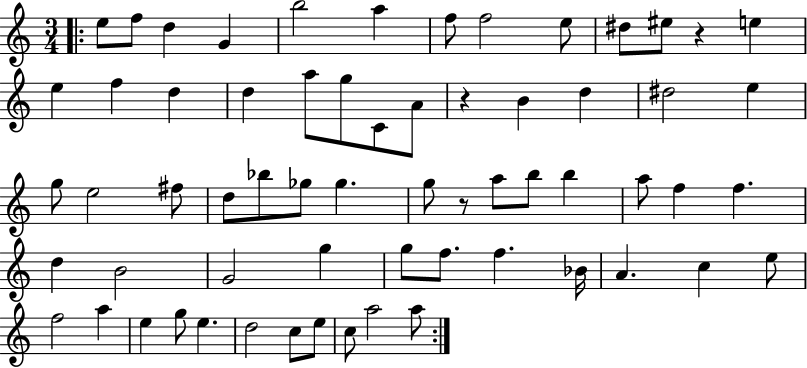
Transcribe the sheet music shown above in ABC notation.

X:1
T:
M:3/4
L:1/8
K:C
|: e f d2 G2 | b4 a2 | f f4 e | ^d ^e z2 =e2 |
e2 f2 d2 | d2 a g C A | z2 B2 d2 | ^d4 e2 |
g e4 ^f | d _b _g _g3 | g z a b b2 | a f2 f3 |
d2 B4 | G4 g2 | g f3/2 f3 _B/2 | A3 c2 e |
f4 a2 | e2 g e3 | d4 c e | c a4 a :|